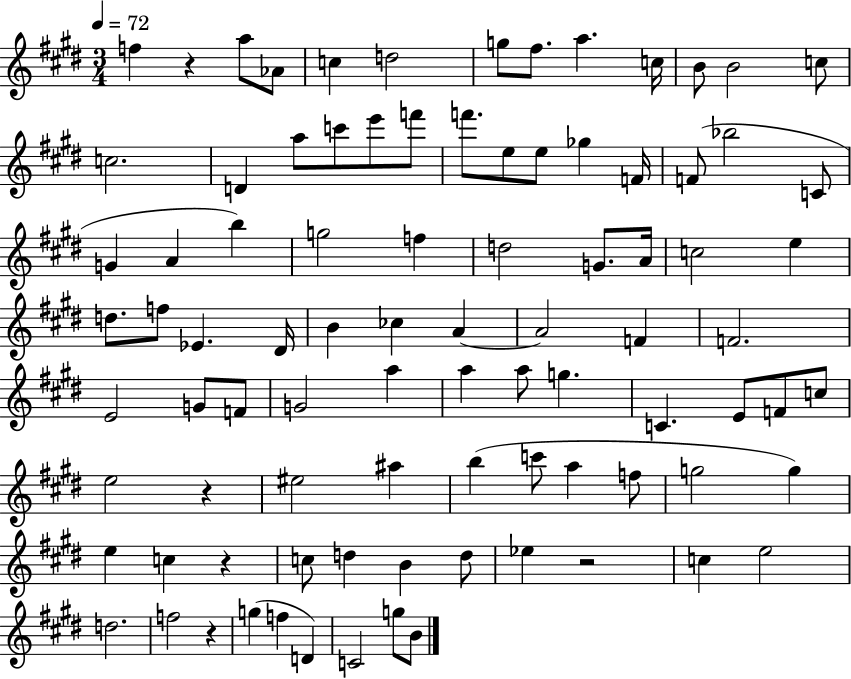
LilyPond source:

{
  \clef treble
  \numericTimeSignature
  \time 3/4
  \key e \major
  \tempo 4 = 72
  f''4 r4 a''8 aes'8 | c''4 d''2 | g''8 fis''8. a''4. c''16 | b'8 b'2 c''8 | \break c''2. | d'4 a''8 c'''8 e'''8 f'''8 | f'''8. e''8 e''8 ges''4 f'16 | f'8( bes''2 c'8 | \break g'4 a'4 b''4) | g''2 f''4 | d''2 g'8. a'16 | c''2 e''4 | \break d''8. f''8 ees'4. dis'16 | b'4 ces''4 a'4~ | a'2 f'4 | f'2. | \break e'2 g'8 f'8 | g'2 a''4 | a''4 a''8 g''4. | c'4. e'8 f'8 c''8 | \break e''2 r4 | eis''2 ais''4 | b''4( c'''8 a''4 f''8 | g''2 g''4) | \break e''4 c''4 r4 | c''8 d''4 b'4 d''8 | ees''4 r2 | c''4 e''2 | \break d''2. | f''2 r4 | g''4( f''4 d'4) | c'2 g''8 b'8 | \break \bar "|."
}